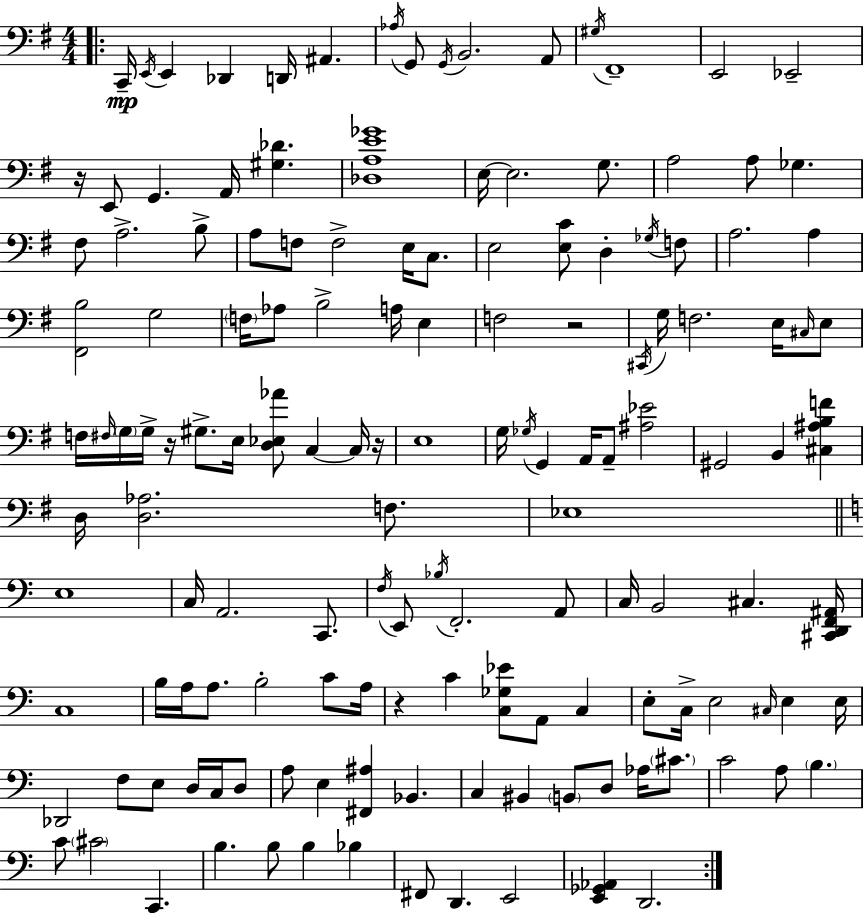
C2/s {E2/s} E2/q Db2/q D2/s A#2/q. {Ab3/s} G2/e {G2/s} B2/h. A2/e {G#3/s} F#2/w E2/h Eb2/h R/s E2/e G2/q. A2/s [G#3,Db4]/q. [Db3,A3,E4,Gb4]/w E3/s E3/h. G3/e. A3/h A3/e Gb3/q. F#3/e A3/h. B3/e A3/e F3/e F3/h E3/s C3/e. E3/h [E3,C4]/e D3/q {Gb3/s} F3/e A3/h. A3/q [F#2,B3]/h G3/h F3/s Ab3/e B3/h A3/s E3/q F3/h R/h {C#2/s} G3/s F3/h. E3/s {C#3/s} E3/e F3/s {F#3/s} G3/s G3/s R/s G#3/e. E3/s [D3,Eb3,Ab4]/e C3/q C3/s R/s E3/w G3/s {Gb3/s} G2/q A2/s A2/e [A#3,Eb4]/h G#2/h B2/q [C#3,A#3,B3,F4]/q D3/s [D3,Ab3]/h. F3/e. Eb3/w E3/w C3/s A2/h. C2/e. {F3/s} E2/e {Bb3/s} F2/h. A2/e C3/s B2/h C#3/q. [C#2,D2,F2,A#2]/s C3/w B3/s A3/s A3/e. B3/h C4/e A3/s R/q C4/q [C3,Gb3,Eb4]/e A2/e C3/q E3/e C3/s E3/h {C#3/s} E3/q E3/s Db2/h F3/e E3/e D3/s C3/s D3/e A3/e E3/q [F#2,A#3]/q Bb2/q. C3/q B#2/q B2/e D3/e Ab3/s C#4/e. C4/h A3/e B3/q. C4/e C#4/h C2/q. B3/q. B3/e B3/q Bb3/q F#2/e D2/q. E2/h [E2,Gb2,Ab2]/q D2/h.